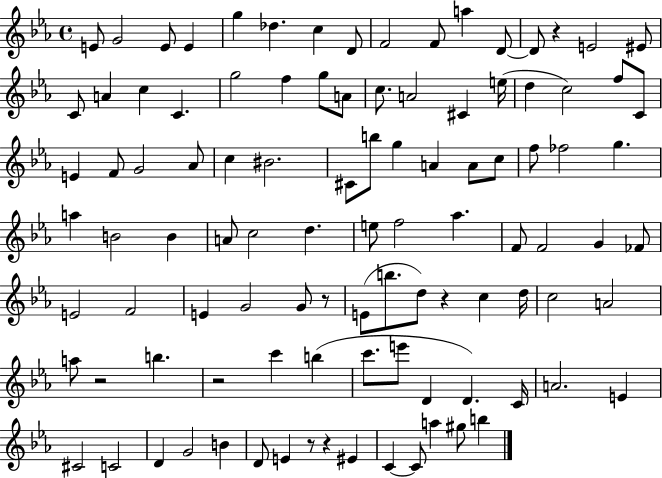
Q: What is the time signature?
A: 4/4